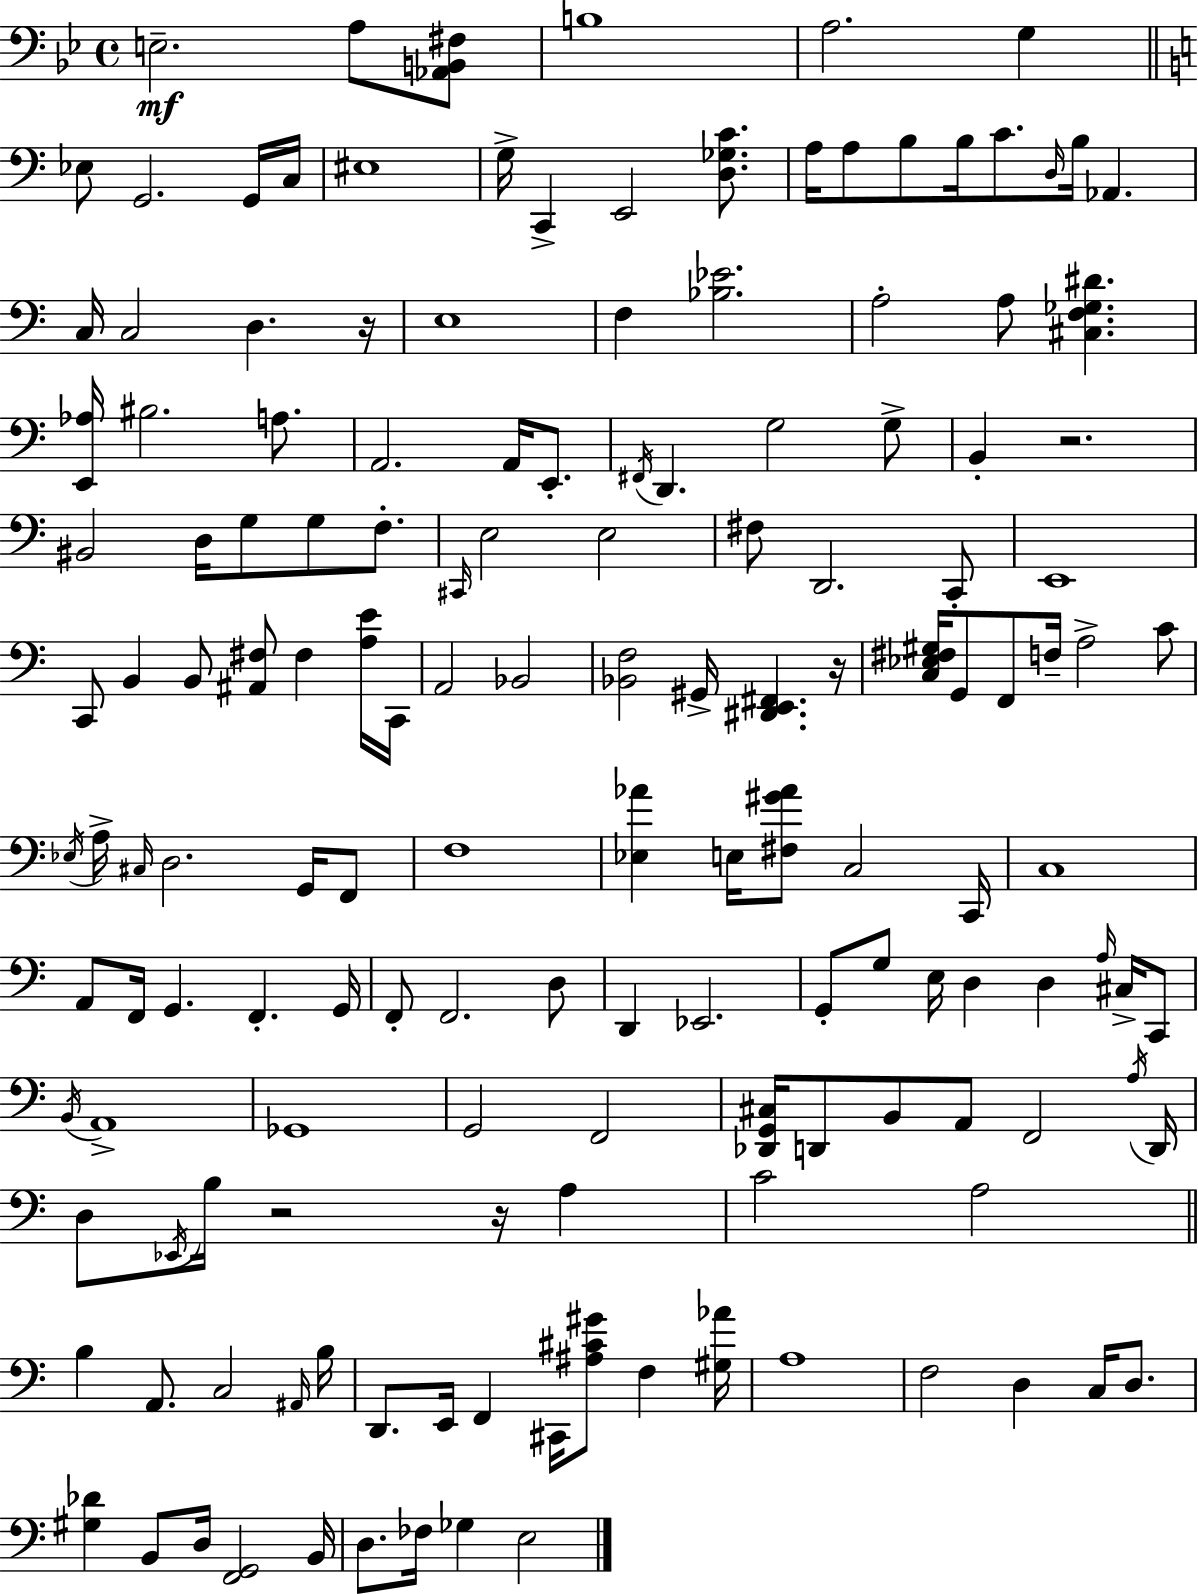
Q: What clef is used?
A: bass